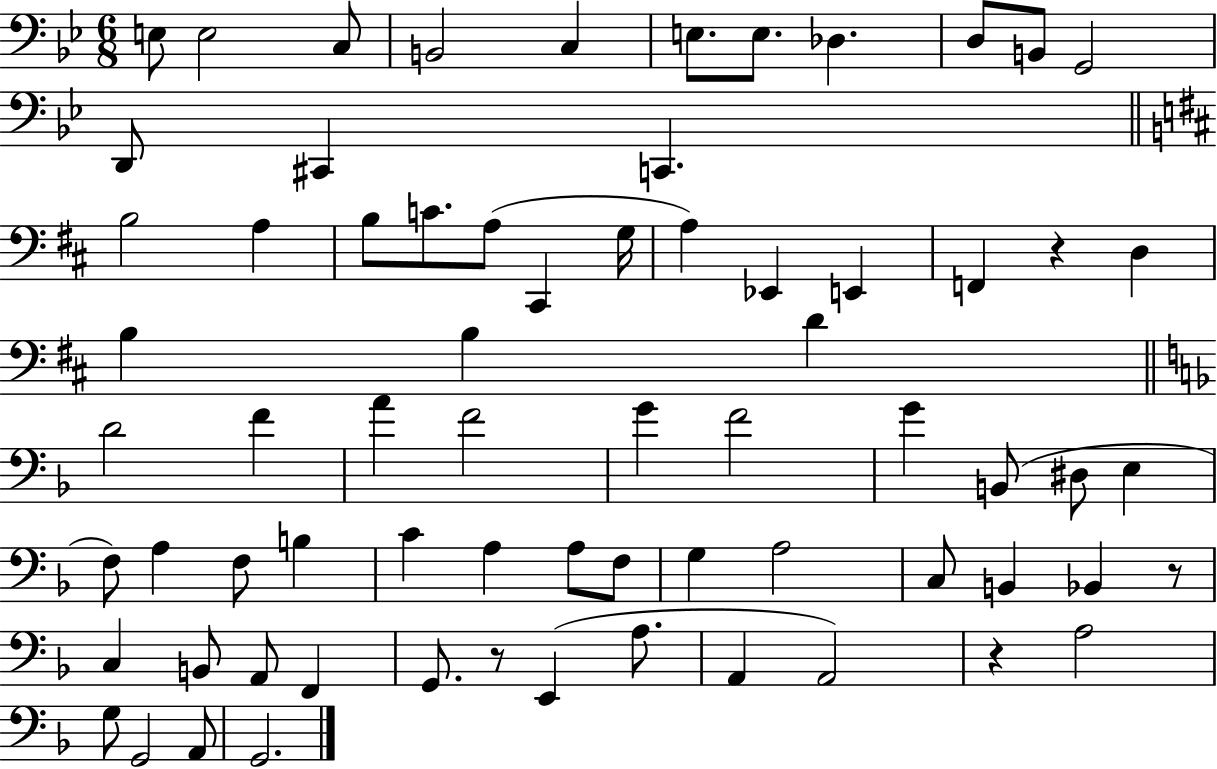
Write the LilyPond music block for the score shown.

{
  \clef bass
  \numericTimeSignature
  \time 6/8
  \key bes \major
  e8 e2 c8 | b,2 c4 | e8. e8. des4. | d8 b,8 g,2 | \break d,8 cis,4 c,4. | \bar "||" \break \key b \minor b2 a4 | b8 c'8. a8( cis,4 g16 | a4) ees,4 e,4 | f,4 r4 d4 | \break b4 b4 d'4 | \bar "||" \break \key d \minor d'2 f'4 | a'4 f'2 | g'4 f'2 | g'4 b,8( dis8 e4 | \break f8) a4 f8 b4 | c'4 a4 a8 f8 | g4 a2 | c8 b,4 bes,4 r8 | \break c4 b,8 a,8 f,4 | g,8. r8 e,4( a8. | a,4 a,2) | r4 a2 | \break g8 g,2 a,8 | g,2. | \bar "|."
}